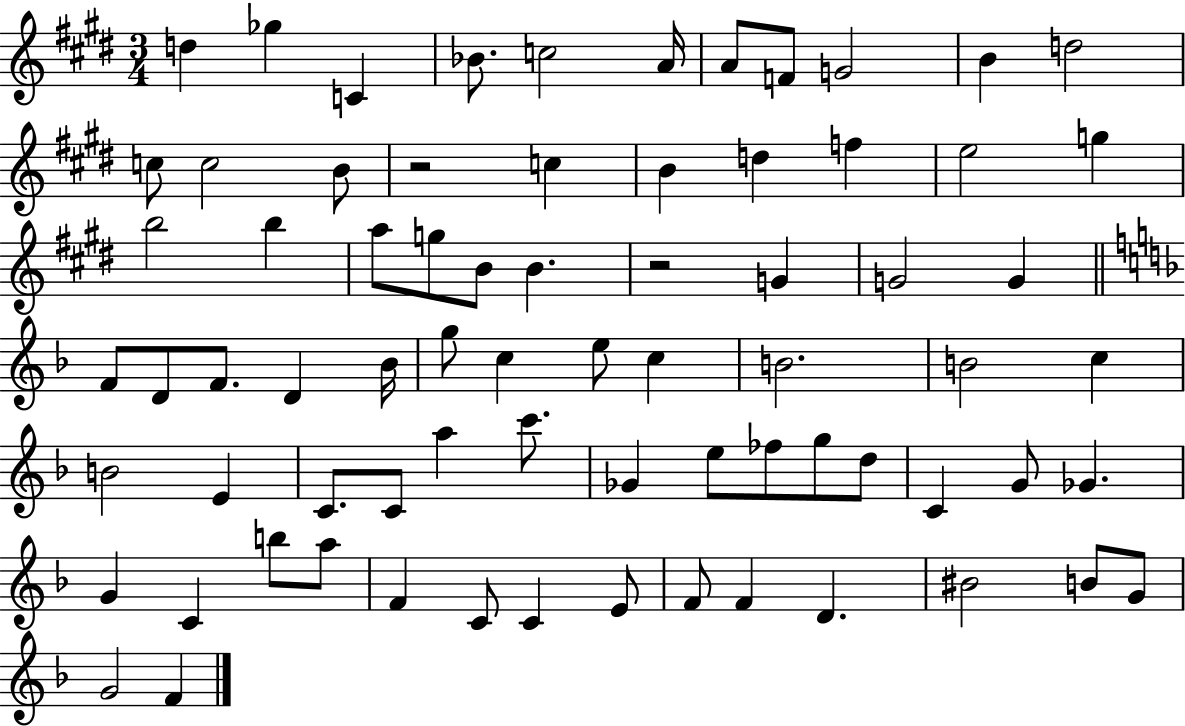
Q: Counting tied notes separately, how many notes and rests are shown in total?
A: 73